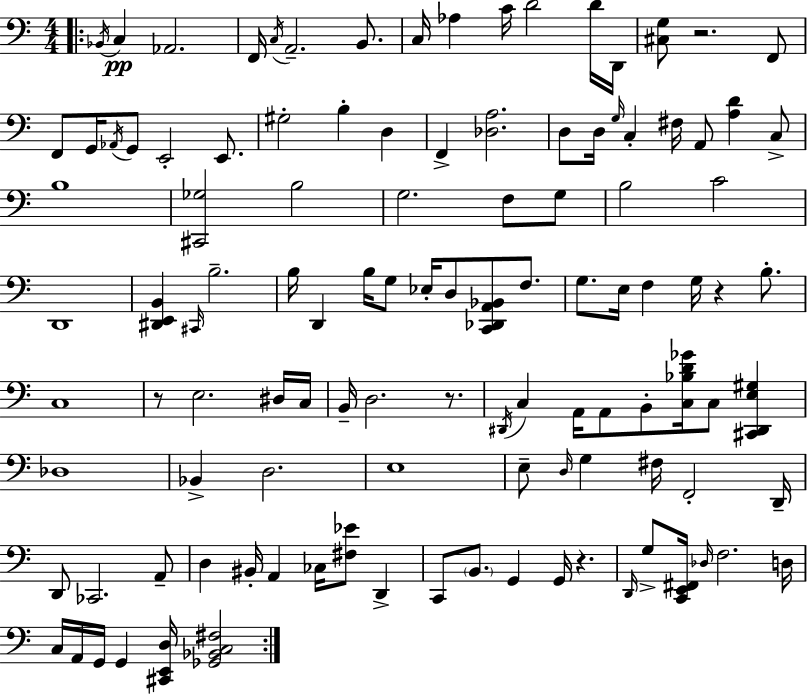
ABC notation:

X:1
T:
M:4/4
L:1/8
K:C clef=bass
|: {/_B,,/2} !pp!C,2 _A,,6 | F,,/2 {/C,/2} !tenuto!A,,6 B,,3/2 | C,/2 _A,2 C/2 D4 D/2 D,,/2 | [^C,G,] z6 F,, |
F,, G,,/2 {/_A,,/2} G,, .E,,4 E,,3/2 | .^G,4 .B,2 D,2 | !accent!F,,2 [_D,A,]6 | D, D,/2 {G,/2} .C,2 ^F,/2 A,, [A,D]2 !accent!C, |
B,8 | [^C,,_G,]4 B,4 | G,6 F, G, | B,4 C4 |
D,,8 | [^D,,E,,B,,]2 {^C,,/2} !tenuto!B,6 | B,/2 D,,2 B,/2 G, ._E,/2 D, [C,,_D,,A,,_B,,] F,3/2 | G,3/2 E,/2 F,2 G,/2 z2 .B,3/2 |
C,8 | z E,6 ^D,/2 C,/2 | !tenuto!B,,/2 D,6 z3/2 | {/^D,,/2} C,2 A,,/2 A,, .B,, [C,_B,=D_G]/2 C, [^C,,^D,,E,^G,]2 |
_D,8 | !accent!_B,,2 D,6 | E,8 | !tenuto!E, {D,/2} G,2 ^F,/2 .=F,,4 !tenuto!D,,/2 |
D,, _C,,6 !tenuto!A,, | D,2 .^B,,/2 A,,2 _C,/2 [^F,_E] !accent!D,,2 | C,, B,,3/2 G,,2 G,,/2 z3 | {D,,/2} !accent!G, [C,,E,,^F,,]/2 {_D,/2} =F,6 =D,/2 |
C,/2 A,,/2 G,,/2 G,,2 [^C,,E,,D,]/2 [_G,,_B,,=C,^F,]4 :|